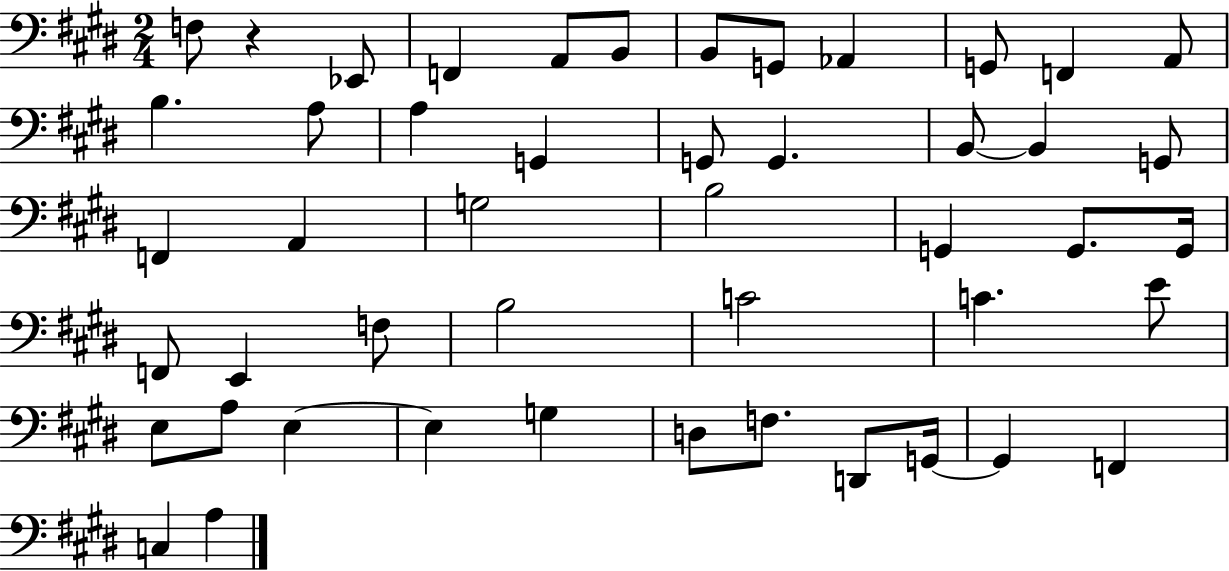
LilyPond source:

{
  \clef bass
  \numericTimeSignature
  \time 2/4
  \key e \major
  f8 r4 ees,8 | f,4 a,8 b,8 | b,8 g,8 aes,4 | g,8 f,4 a,8 | \break b4. a8 | a4 g,4 | g,8 g,4. | b,8~ b,4 g,8 | \break f,4 a,4 | g2 | b2 | g,4 g,8. g,16 | \break f,8 e,4 f8 | b2 | c'2 | c'4. e'8 | \break e8 a8 e4~ | e4 g4 | d8 f8. d,8 g,16~ | g,4 f,4 | \break c4 a4 | \bar "|."
}